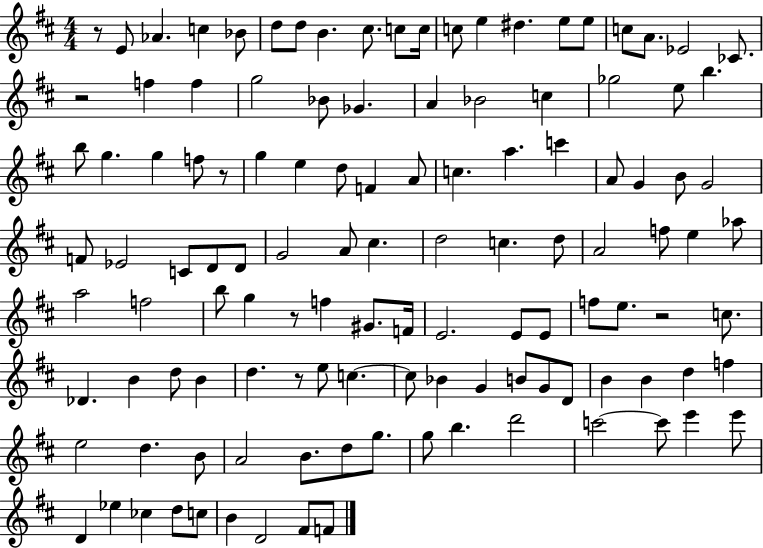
{
  \clef treble
  \numericTimeSignature
  \time 4/4
  \key d \major
  r8 e'8 aes'4. c''4 bes'8 | d''8 d''8 b'4. cis''8. c''8 c''16 | c''8 e''4 dis''4. e''8 e''8 | c''8 a'8. ees'2 ces'8. | \break r2 f''4 f''4 | g''2 bes'8 ges'4. | a'4 bes'2 c''4 | ges''2 e''8 b''4. | \break b''8 g''4. g''4 f''8 r8 | g''4 e''4 d''8 f'4 a'8 | c''4. a''4. c'''4 | a'8 g'4 b'8 g'2 | \break f'8 ees'2 c'8 d'8 d'8 | g'2 a'8 cis''4. | d''2 c''4. d''8 | a'2 f''8 e''4 aes''8 | \break a''2 f''2 | b''8 g''4 r8 f''4 gis'8. f'16 | e'2. e'8 e'8 | f''8 e''8. r2 c''8. | \break des'4. b'4 d''8 b'4 | d''4. r8 e''8 c''4.~ | c''8 bes'4 g'4 b'8 g'8 d'8 | b'4 b'4 d''4 f''4 | \break e''2 d''4. b'8 | a'2 b'8. d''8 g''8. | g''8 b''4. d'''2 | c'''2~ c'''8 e'''4 e'''8 | \break d'4 ees''4 ces''4 d''8 c''8 | b'4 d'2 fis'8 f'8 | \bar "|."
}